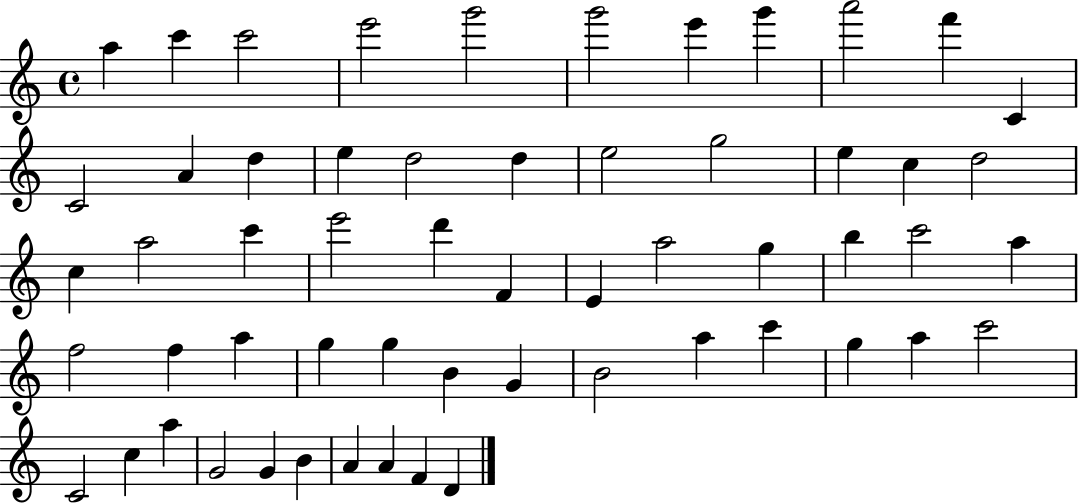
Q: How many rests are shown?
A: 0